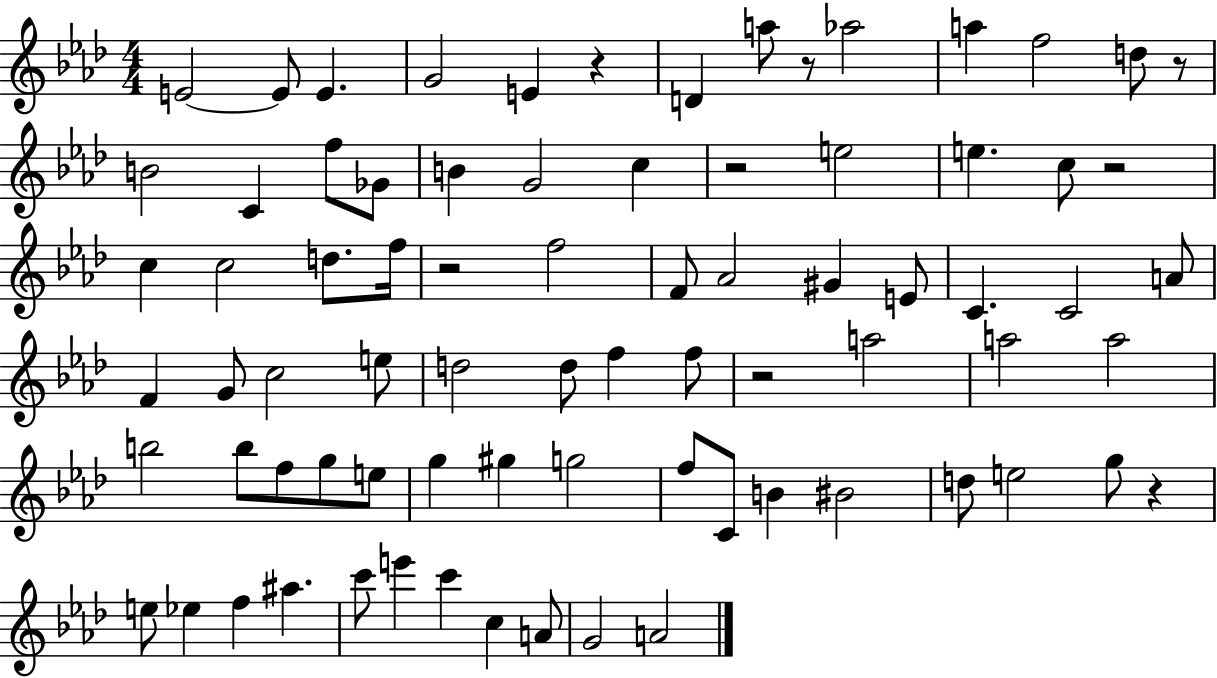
E4/h E4/e E4/q. G4/h E4/q R/q D4/q A5/e R/e Ab5/h A5/q F5/h D5/e R/e B4/h C4/q F5/e Gb4/e B4/q G4/h C5/q R/h E5/h E5/q. C5/e R/h C5/q C5/h D5/e. F5/s R/h F5/h F4/e Ab4/h G#4/q E4/e C4/q. C4/h A4/e F4/q G4/e C5/h E5/e D5/h D5/e F5/q F5/e R/h A5/h A5/h A5/h B5/h B5/e F5/e G5/e E5/e G5/q G#5/q G5/h F5/e C4/e B4/q B#4/h D5/e E5/h G5/e R/q E5/e Eb5/q F5/q A#5/q. C6/e E6/q C6/q C5/q A4/e G4/h A4/h